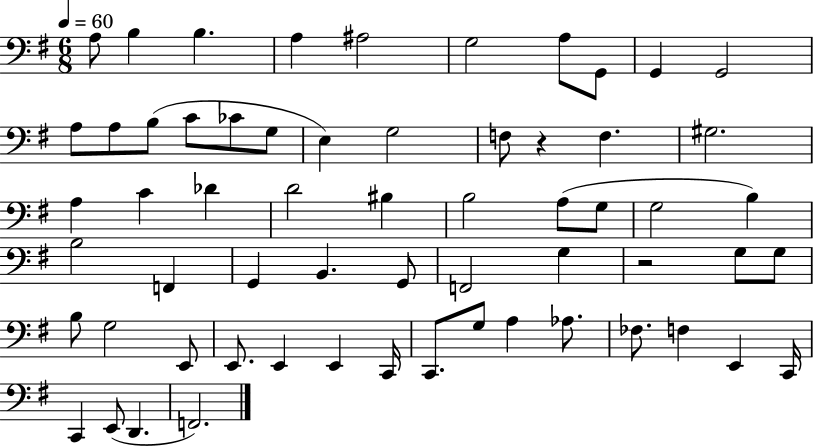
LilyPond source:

{
  \clef bass
  \numericTimeSignature
  \time 6/8
  \key g \major
  \tempo 4 = 60
  a8 b4 b4. | a4 ais2 | g2 a8 g,8 | g,4 g,2 | \break a8 a8 b8( c'8 ces'8 g8 | e4) g2 | f8 r4 f4. | gis2. | \break a4 c'4 des'4 | d'2 bis4 | b2 a8( g8 | g2 b4) | \break b2 f,4 | g,4 b,4. g,8 | f,2 g4 | r2 g8 g8 | \break b8 g2 e,8 | e,8. e,4 e,4 c,16 | c,8. g8 a4 aes8. | fes8. f4 e,4 c,16 | \break c,4 e,8( d,4. | f,2.) | \bar "|."
}